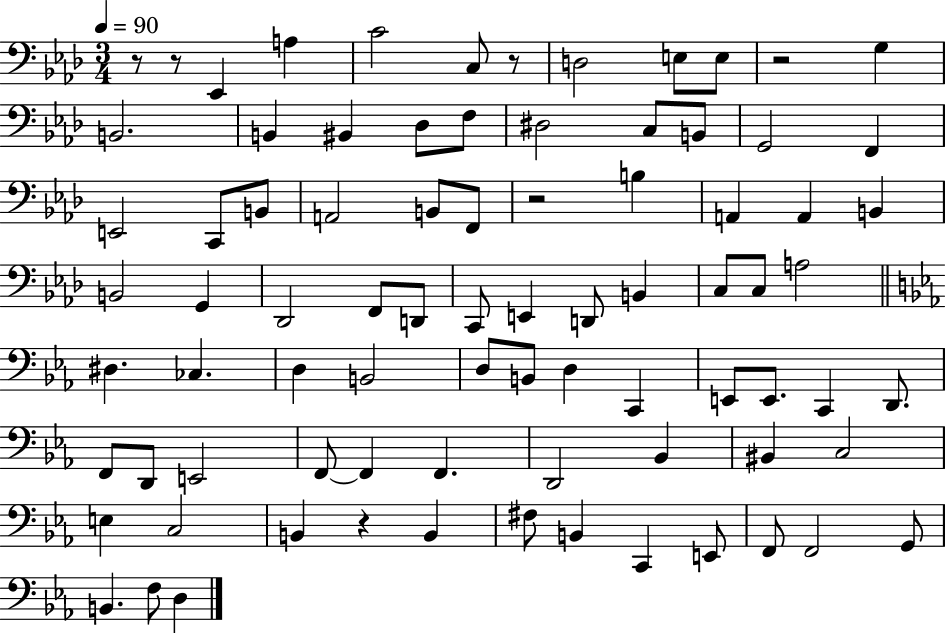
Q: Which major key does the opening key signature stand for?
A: Ab major